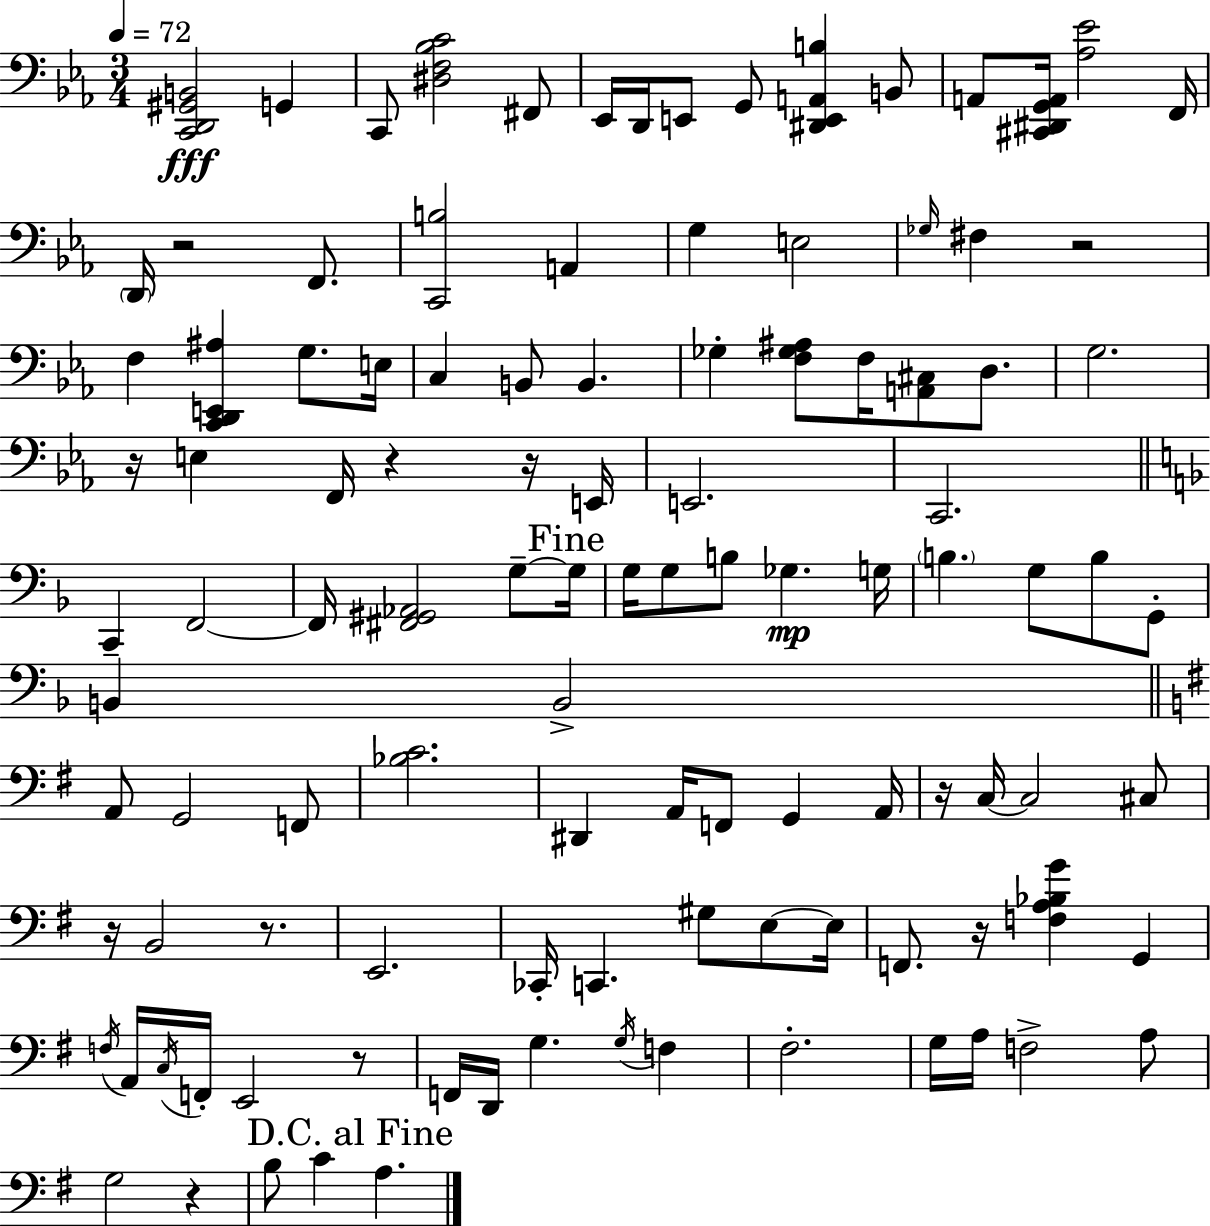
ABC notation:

X:1
T:
M:3/4
L:1/8
Q:1/4=72
K:Eb clef=bass
!fff![C,,D,,^G,,=B,,]4 =G,,2 | C,, [^D,F,B,C]4 ^F,, | E,,/2 D,,/2 =E,, G,, [^D,,=E,,=A,,=B,]2 =B,, | =A,, [^C,,^D,,G,,=A,,]/2 [_A,E]4 F,,/2 |
D,,/2 z4 F,,3/2 | [C,,=B,]4 =A,,2 | G,2 =E,4 | {_G,/2} ^F,2 z4 |
F,2 [C,,D,,=E,,^A,]2 G,3/2 =E,/2 | C,2 =B,, =B,,3 | ._G,2 [F,_G,^A,] F,/2 [=A,,^C,] D,3/2 | G,6 |
z/2 =E,2 F,,/2 z2 z/2 =E,,/2 | =E,,6 | C,,6 ||
K:F clef=bass
!tenuto!C,,2 F,,4- | F,,/2 [^F,,^G,,_A,,]4 !tenuto!=G,- =G,/2 "^Fine"| G,/2 G, =B, !mp!_G,3 =G,/2 | =B,3 G, =B, .G,, |
=B,,2 !accent!=B,,4 ||
K:Em clef=bass
A,, G,,4 =F,, | [_B,C]6 | ^D,,2 A,,/2 =F,, G,,2 A,,/2 | z/2 C,/2- C,4 ^C, |
z/2 B,,4 z3/2 | E,,6 | ._C,,/2 =C,,3 ^G, E,- E,/2 | =F,,3/2 z/2 [=F,A,_B,G]2 G,,2 |
{/=F,/2} A,,/2 {/C,/2} .=F,,/2 E,,4 z | =F,,/2 D,,/2 G,3 {/G,/2} =F,2 | .F,6 | G,/2 A,/2 !accent!=F,4 A, |
G,4 z2 | B, C2 A,3 "^D.C. al Fine"|]